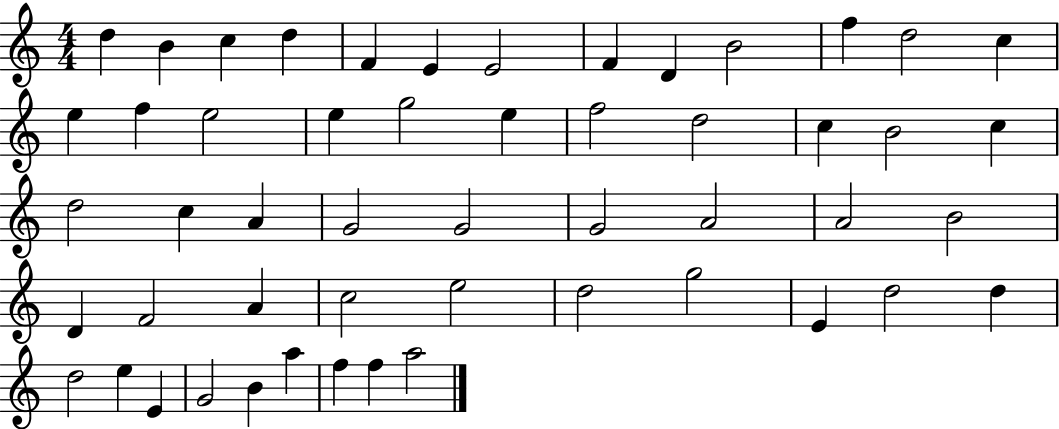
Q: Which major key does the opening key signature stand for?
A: C major